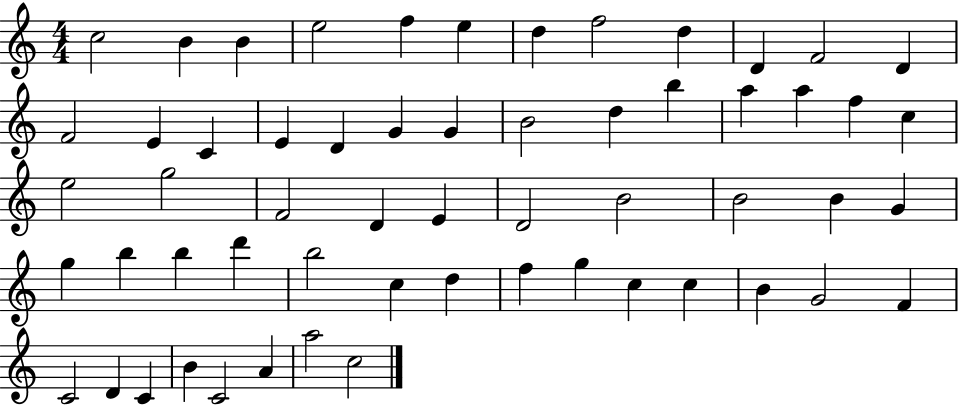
{
  \clef treble
  \numericTimeSignature
  \time 4/4
  \key c \major
  c''2 b'4 b'4 | e''2 f''4 e''4 | d''4 f''2 d''4 | d'4 f'2 d'4 | \break f'2 e'4 c'4 | e'4 d'4 g'4 g'4 | b'2 d''4 b''4 | a''4 a''4 f''4 c''4 | \break e''2 g''2 | f'2 d'4 e'4 | d'2 b'2 | b'2 b'4 g'4 | \break g''4 b''4 b''4 d'''4 | b''2 c''4 d''4 | f''4 g''4 c''4 c''4 | b'4 g'2 f'4 | \break c'2 d'4 c'4 | b'4 c'2 a'4 | a''2 c''2 | \bar "|."
}